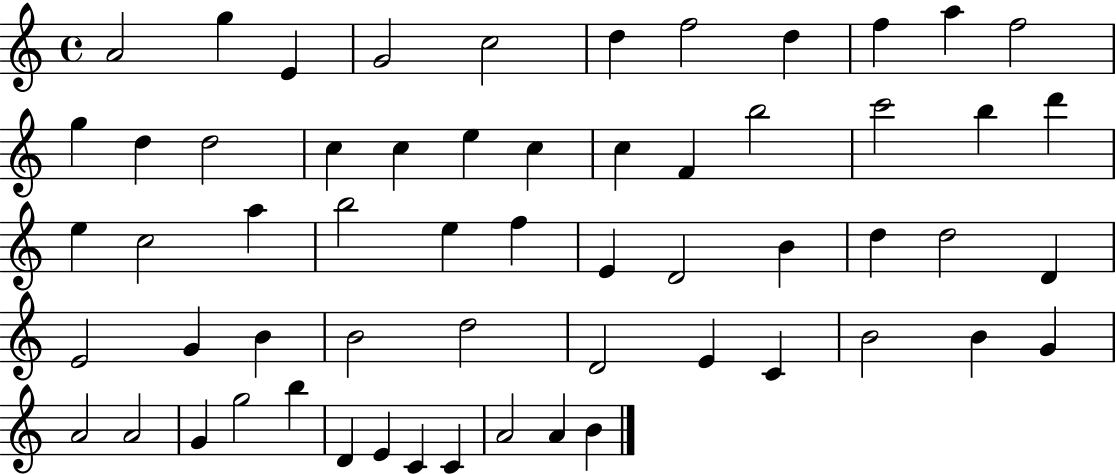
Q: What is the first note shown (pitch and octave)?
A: A4